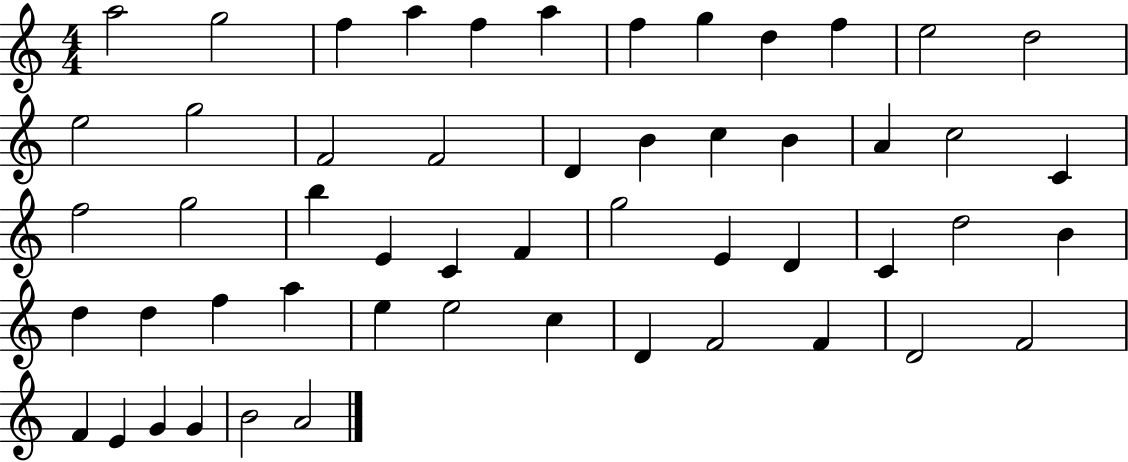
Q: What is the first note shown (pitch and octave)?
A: A5